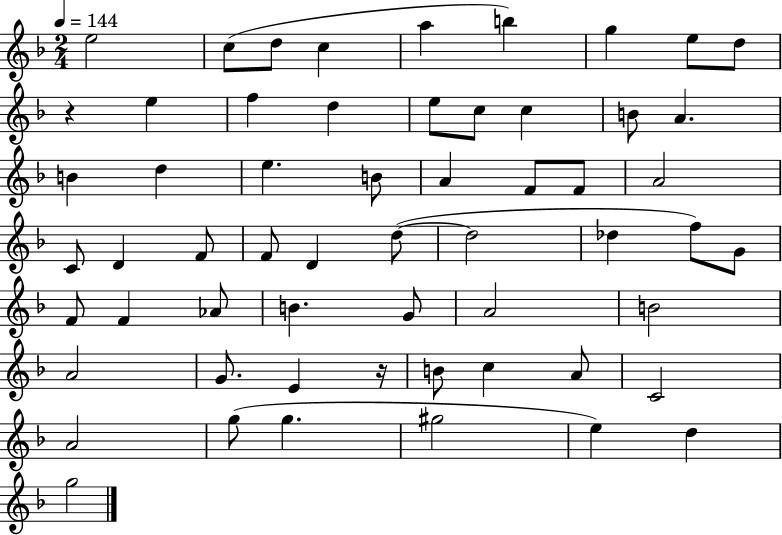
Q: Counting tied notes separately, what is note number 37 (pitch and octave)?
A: F4